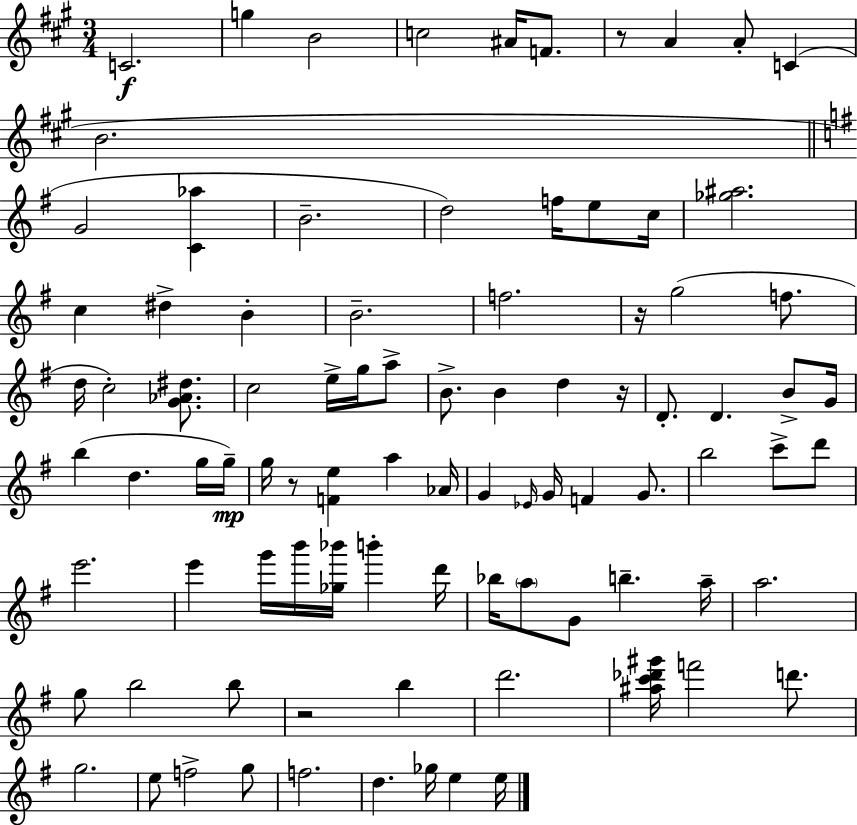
{
  \clef treble
  \numericTimeSignature
  \time 3/4
  \key a \major
  c'2.\f | g''4 b'2 | c''2 ais'16 f'8. | r8 a'4 a'8-. c'4( | \break b'2. | \bar "||" \break \key g \major g'2 <c' aes''>4 | b'2.-- | d''2) f''16 e''8 c''16 | <ges'' ais''>2. | \break c''4 dis''4-> b'4-. | b'2.-- | f''2. | r16 g''2( f''8. | \break d''16 c''2-.) <g' aes' dis''>8. | c''2 e''16-> g''16 a''8-> | b'8.-> b'4 d''4 r16 | d'8.-. d'4. b'8-> g'16 | \break b''4( d''4. g''16 g''16--\mp) | g''16 r8 <f' e''>4 a''4 aes'16 | g'4 \grace { ees'16 } g'16 f'4 g'8. | b''2 c'''8-> d'''8 | \break e'''2. | e'''4 g'''16 b'''16 <ges'' bes'''>16 b'''4-. d'''16 | bes''16 \parenthesize a''8 g'8 b''4.-- a''16-- | a''2. | \break g''8 b''2 b''8 | r2 b''4 | d'''2. | <ais'' c''' des''' gis'''>16 f'''2 d'''8. | \break g''2. | e''8 f''2-> g''8 | f''2. | d''4. ges''16 e''4 e''16 | \break \bar "|."
}